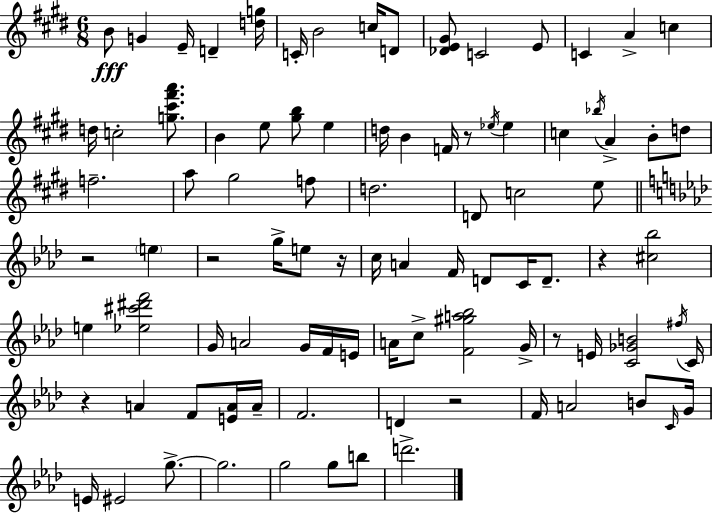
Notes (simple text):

B4/e G4/q E4/s D4/q [D5,G5]/s C4/s B4/h C5/s D4/e [Db4,E4,G#4]/e C4/h E4/e C4/q A4/q C5/q D5/s C5/h [G5,C#6,F#6,A6]/e. B4/q E5/e [G#5,B5]/e E5/q D5/s B4/q F4/s R/e {Eb5/s} Eb5/q C5/q {Bb5/s} A4/q B4/e D5/e F5/h. A5/e G#5/h F5/e D5/h. D4/e C5/h E5/e R/h E5/q R/h G5/s E5/e R/s C5/s A4/q F4/s D4/e C4/s D4/e. R/q [C#5,Bb5]/h E5/q [Eb5,C#6,D#6,F6]/h G4/s A4/h G4/s F4/s E4/s A4/s C5/e [F4,G#5,A5,Bb5]/h G4/s R/e E4/s [C4,Gb4,B4]/h {F#5/s} C4/s R/q A4/q F4/e [E4,A4]/s A4/s F4/h. D4/q R/h F4/s A4/h B4/e {C4/s} G4/s E4/s E#4/h G5/e. G5/h. G5/h G5/e B5/e D6/h.